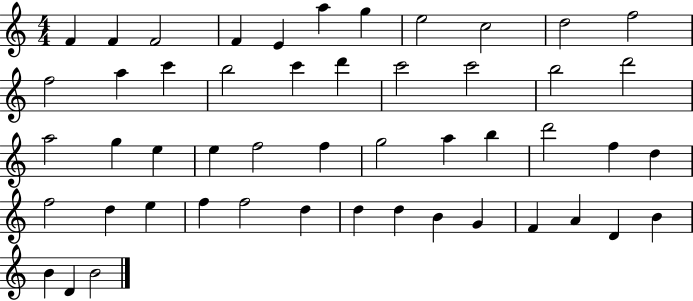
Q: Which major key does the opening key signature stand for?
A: C major